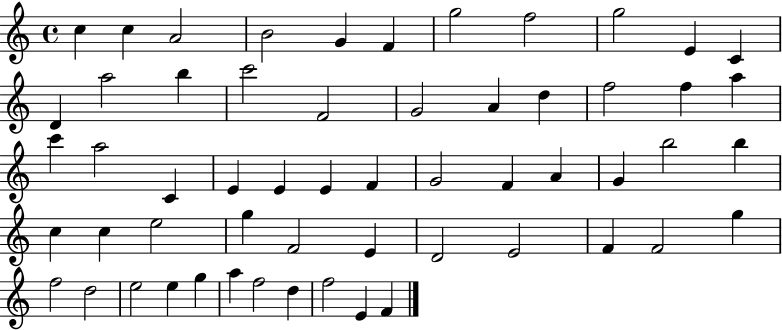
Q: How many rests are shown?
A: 0